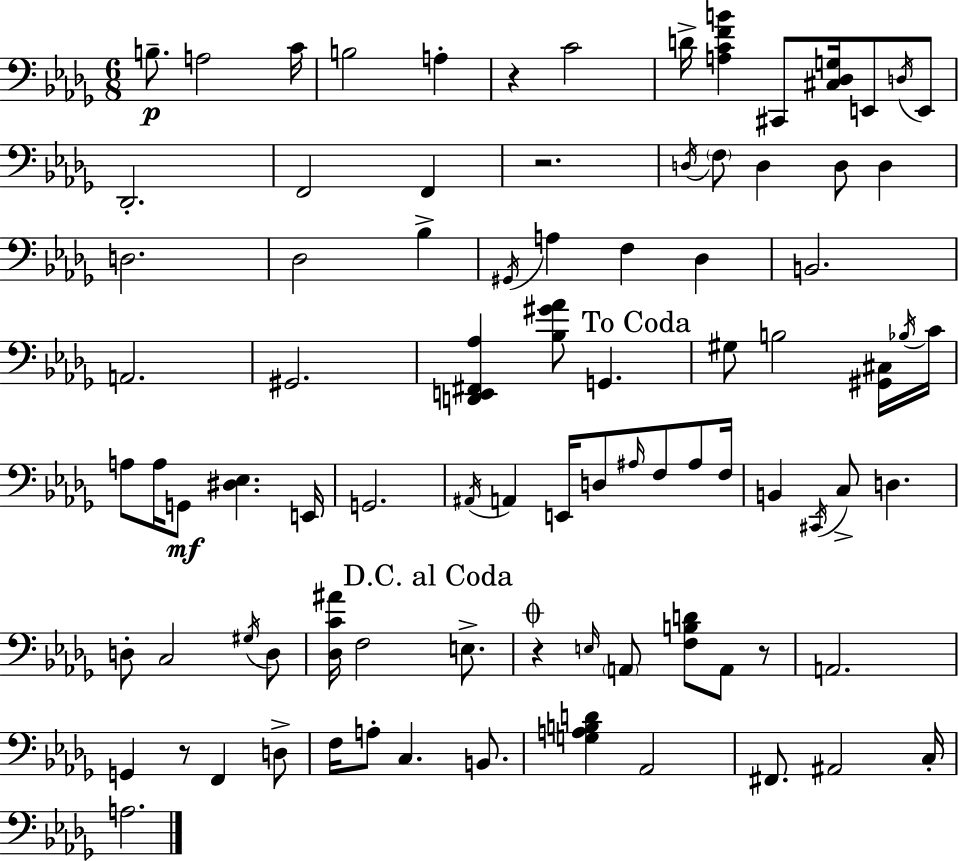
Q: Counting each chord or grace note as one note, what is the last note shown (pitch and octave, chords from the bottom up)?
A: A3